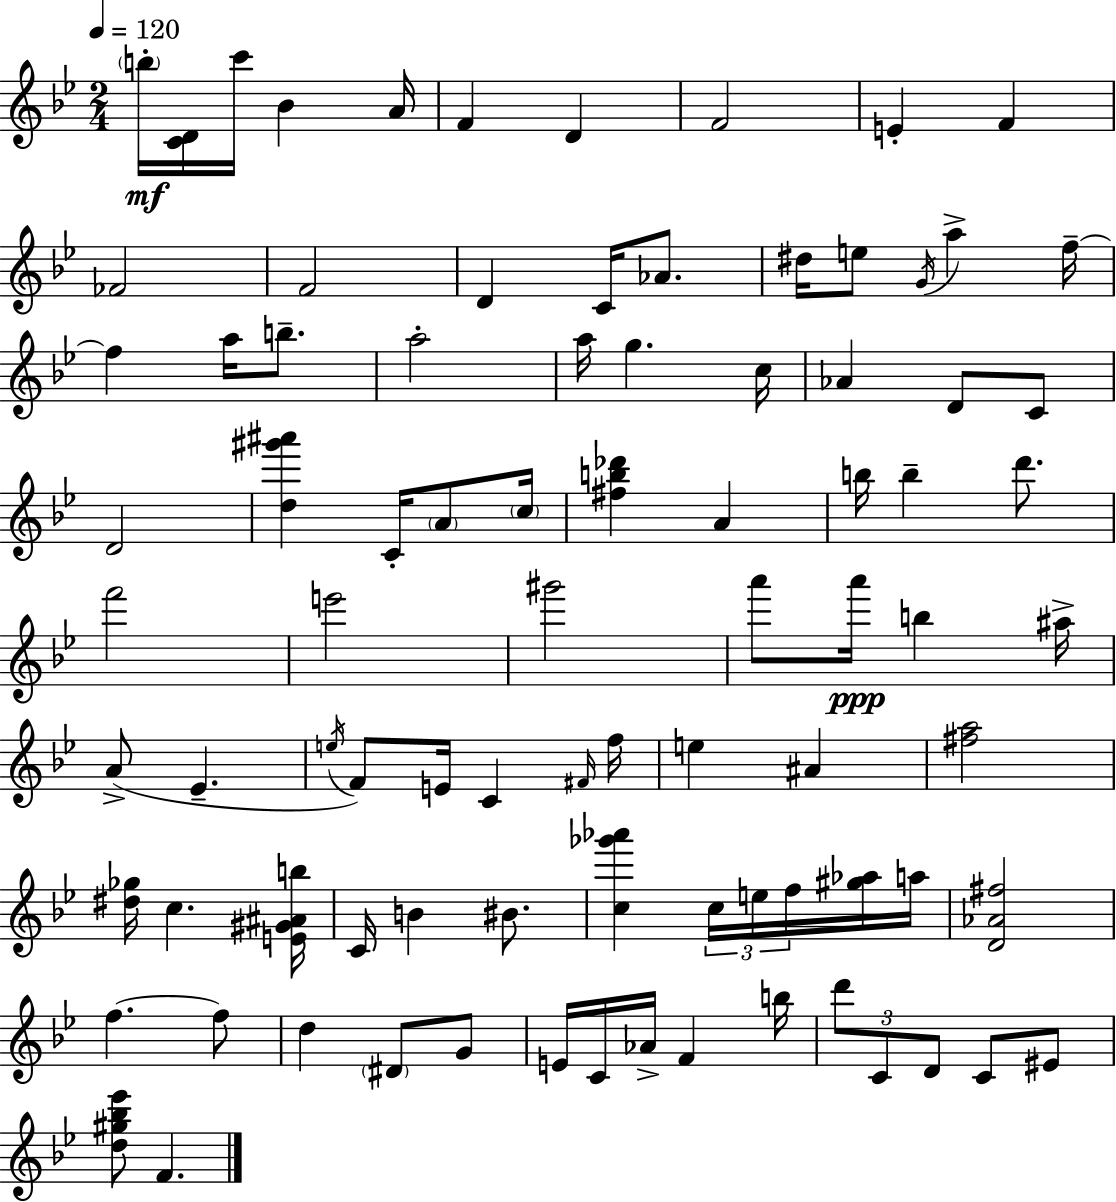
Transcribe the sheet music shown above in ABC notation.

X:1
T:
M:2/4
L:1/8
Q:1/4=120
K:Bb
!mf!.=b/2 [CD]/2 c'/2 _B2 A/2 | F2 D2 | F4 | .=E2 F2 |
_F4 | F4 | D2 C/2 _A3/2 | ^d/2 =e {/G/2} !accent!a2 !tenuto!f/2- |
f2 a/2 !tenuto!=b3/2 | .a4 | a/2 g3 c/2 | _A2 D C |
D4 | [d^g'^a']2 .C/2 =A c/2 | [^f=b_d']2 A2 | =b/2 !tenuto!=b2 d'3/2 |
f'4 | =e'4 | ^g'4 | a' !ppp!a'/2 =b2 !accent!^a/2 |
(!accent!A !tenuto!E3 | {/=e/2} F) =E/2 C2 {^F/2} =f/2 | =e2 ^A2 | [^fa]4 |
[^d_g]/2 c3 [=E^G^A=b]/2 | C/2 =B2 ^B3/2 | [c_g'_a']2 (3c/2 =e/2 f/2 [^g_a]/2 =a/2 | [D_A^f]4 |
f3- f | d2 ^D G | =E/2 C/2 !accent!_A/2 F2 =b/2 | (3d' C D C ^E |
[d^gbe'] F3 |]